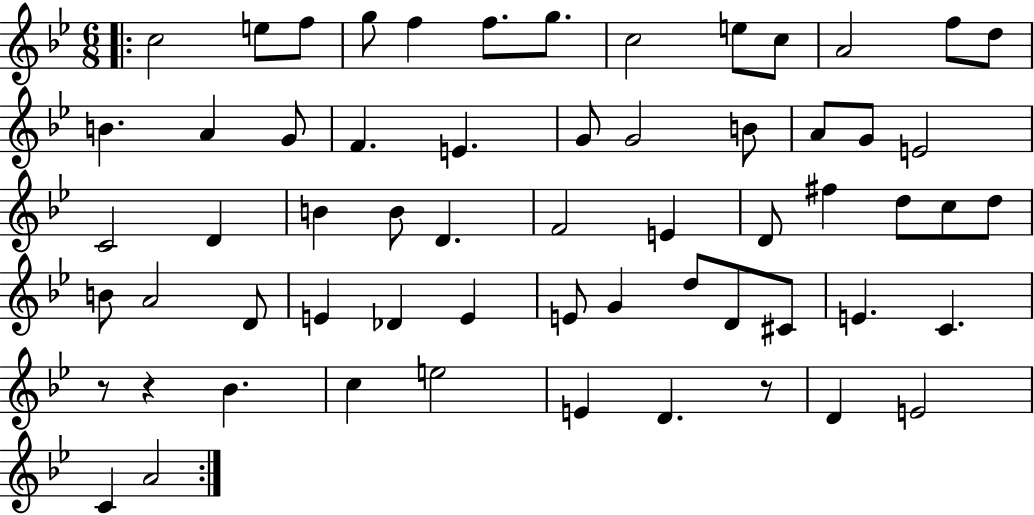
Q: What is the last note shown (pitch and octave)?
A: A4